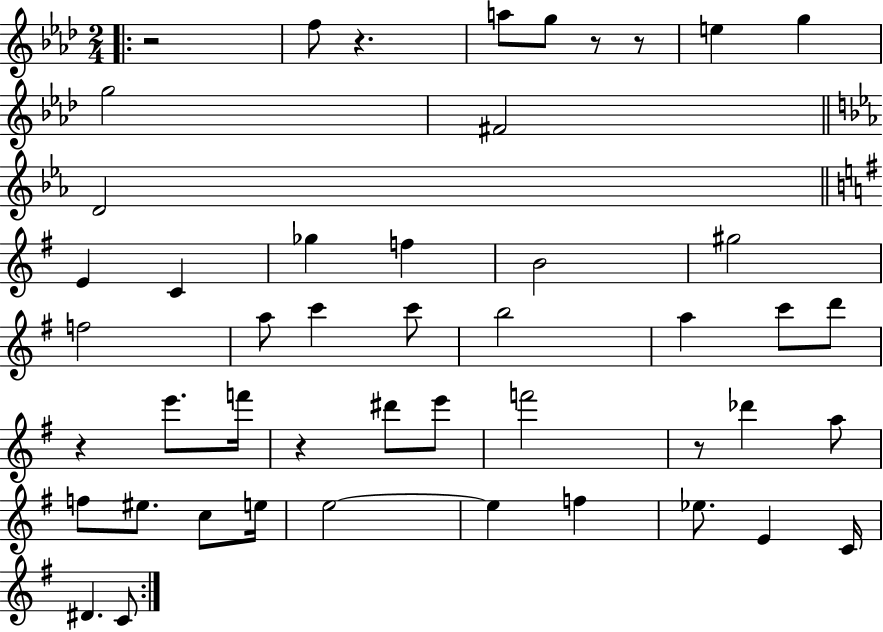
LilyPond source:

{
  \clef treble
  \numericTimeSignature
  \time 2/4
  \key aes \major
  \repeat volta 2 { \bar ".|:" r2 | f''8 r4. | a''8 g''8 r8 r8 | e''4 g''4 | \break g''2 | fis'2 | \bar "||" \break \key ees \major d'2 | \bar "||" \break \key e \minor e'4 c'4 | ges''4 f''4 | b'2 | gis''2 | \break f''2 | a''8 c'''4 c'''8 | b''2 | a''4 c'''8 d'''8 | \break r4 e'''8. f'''16 | r4 dis'''8 e'''8 | f'''2 | r8 des'''4 a''8 | \break f''8 eis''8. c''8 e''16 | e''2~ | e''4 f''4 | ees''8. e'4 c'16 | \break dis'4. c'8 | }
}